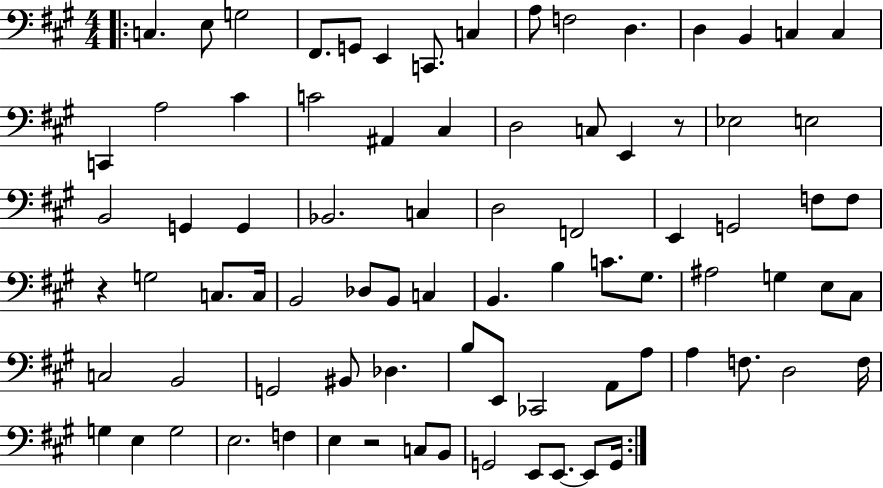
X:1
T:
M:4/4
L:1/8
K:A clef=bass
|: =C,3 E, =G,4 | F,,3/2 =G,, E,,2 =C,,3/2 =C,2 | A, =F,4 D,3 | D,2 B,,2 =C,2 =C,2 |
=C,,2 A,4 ^C2 | =C4 ^A,,2 ^C,2 | D,4 =C, E,,2 z | _E,4 =E,4 |
B,,4 =G,,2 =G,,2 | _B,,6 =C,2 | D,4 =F,,4 | E,,2 =G,,4 =F, =F, |
z2 =G,4 =C,3/2 =C,/2 | B,,4 _D, B,, =C,2 | B,,3 B,2 =C3/2 G,3/2 | ^A,4 =G,2 E, C, |
=C,4 B,,4 | =G,,4 ^B,, _D,3 | B, E,, _C,,4 A,, A, | A,2 =F,3/2 D,4 =F,/2 |
=G,2 E,2 =G,4 | E,6 =F,2 | E,2 z4 =C, B,, | =G,,4 E,, E,,3/2- E,, =G,,/2 :|